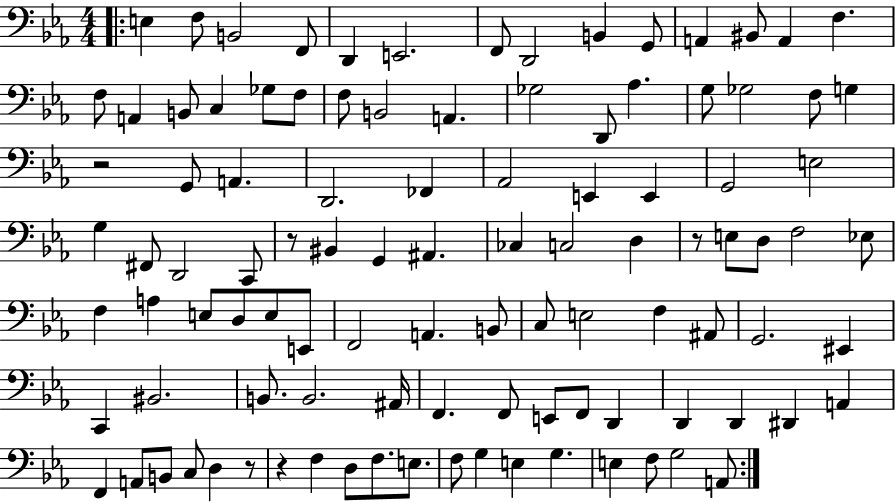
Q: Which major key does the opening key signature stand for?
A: Eb major